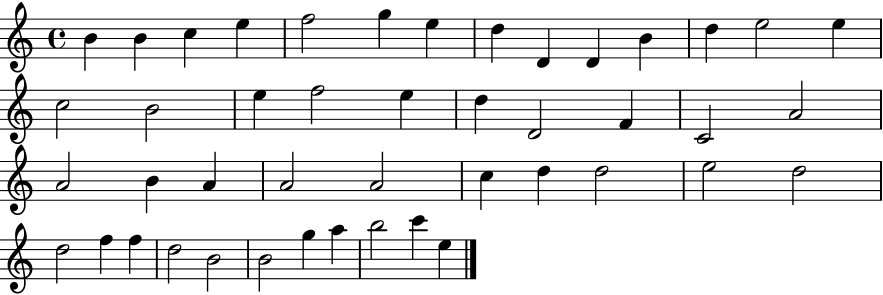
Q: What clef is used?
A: treble